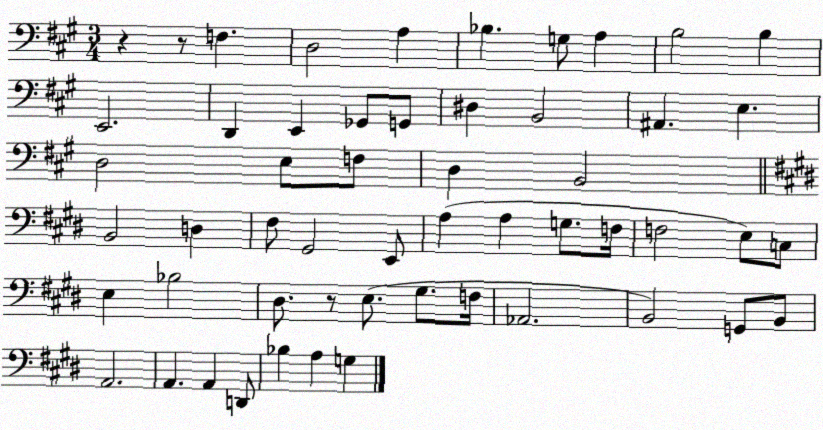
X:1
T:
M:3/4
L:1/8
K:A clef=bass
z2 z =F,3 | D,4 A,2 | _B,3 =G, A,2 | B,4 B,2 |
E,,6 | D,,2 E,,2 _G,, =G,, | ^D,2 B,,4 | ^A,,3 E,3 |
D,4 E, =F, | D,2 B,,4 ||
K:E clef=bass
B,,4 =D,2 | F, G,,4 E,, | (A,2 A,2 =G,3/2 =F,/2 | =F,4 E,) =C, |
E,2 _B,4 | D,3/2 z (E,3/2 G,3/2 =F,/2 | _A,,6 | B,,4) =G,, B,, |
A,,6 | A,,3 A,,2 =D,, | _B,2 A,2 =G,2 |]